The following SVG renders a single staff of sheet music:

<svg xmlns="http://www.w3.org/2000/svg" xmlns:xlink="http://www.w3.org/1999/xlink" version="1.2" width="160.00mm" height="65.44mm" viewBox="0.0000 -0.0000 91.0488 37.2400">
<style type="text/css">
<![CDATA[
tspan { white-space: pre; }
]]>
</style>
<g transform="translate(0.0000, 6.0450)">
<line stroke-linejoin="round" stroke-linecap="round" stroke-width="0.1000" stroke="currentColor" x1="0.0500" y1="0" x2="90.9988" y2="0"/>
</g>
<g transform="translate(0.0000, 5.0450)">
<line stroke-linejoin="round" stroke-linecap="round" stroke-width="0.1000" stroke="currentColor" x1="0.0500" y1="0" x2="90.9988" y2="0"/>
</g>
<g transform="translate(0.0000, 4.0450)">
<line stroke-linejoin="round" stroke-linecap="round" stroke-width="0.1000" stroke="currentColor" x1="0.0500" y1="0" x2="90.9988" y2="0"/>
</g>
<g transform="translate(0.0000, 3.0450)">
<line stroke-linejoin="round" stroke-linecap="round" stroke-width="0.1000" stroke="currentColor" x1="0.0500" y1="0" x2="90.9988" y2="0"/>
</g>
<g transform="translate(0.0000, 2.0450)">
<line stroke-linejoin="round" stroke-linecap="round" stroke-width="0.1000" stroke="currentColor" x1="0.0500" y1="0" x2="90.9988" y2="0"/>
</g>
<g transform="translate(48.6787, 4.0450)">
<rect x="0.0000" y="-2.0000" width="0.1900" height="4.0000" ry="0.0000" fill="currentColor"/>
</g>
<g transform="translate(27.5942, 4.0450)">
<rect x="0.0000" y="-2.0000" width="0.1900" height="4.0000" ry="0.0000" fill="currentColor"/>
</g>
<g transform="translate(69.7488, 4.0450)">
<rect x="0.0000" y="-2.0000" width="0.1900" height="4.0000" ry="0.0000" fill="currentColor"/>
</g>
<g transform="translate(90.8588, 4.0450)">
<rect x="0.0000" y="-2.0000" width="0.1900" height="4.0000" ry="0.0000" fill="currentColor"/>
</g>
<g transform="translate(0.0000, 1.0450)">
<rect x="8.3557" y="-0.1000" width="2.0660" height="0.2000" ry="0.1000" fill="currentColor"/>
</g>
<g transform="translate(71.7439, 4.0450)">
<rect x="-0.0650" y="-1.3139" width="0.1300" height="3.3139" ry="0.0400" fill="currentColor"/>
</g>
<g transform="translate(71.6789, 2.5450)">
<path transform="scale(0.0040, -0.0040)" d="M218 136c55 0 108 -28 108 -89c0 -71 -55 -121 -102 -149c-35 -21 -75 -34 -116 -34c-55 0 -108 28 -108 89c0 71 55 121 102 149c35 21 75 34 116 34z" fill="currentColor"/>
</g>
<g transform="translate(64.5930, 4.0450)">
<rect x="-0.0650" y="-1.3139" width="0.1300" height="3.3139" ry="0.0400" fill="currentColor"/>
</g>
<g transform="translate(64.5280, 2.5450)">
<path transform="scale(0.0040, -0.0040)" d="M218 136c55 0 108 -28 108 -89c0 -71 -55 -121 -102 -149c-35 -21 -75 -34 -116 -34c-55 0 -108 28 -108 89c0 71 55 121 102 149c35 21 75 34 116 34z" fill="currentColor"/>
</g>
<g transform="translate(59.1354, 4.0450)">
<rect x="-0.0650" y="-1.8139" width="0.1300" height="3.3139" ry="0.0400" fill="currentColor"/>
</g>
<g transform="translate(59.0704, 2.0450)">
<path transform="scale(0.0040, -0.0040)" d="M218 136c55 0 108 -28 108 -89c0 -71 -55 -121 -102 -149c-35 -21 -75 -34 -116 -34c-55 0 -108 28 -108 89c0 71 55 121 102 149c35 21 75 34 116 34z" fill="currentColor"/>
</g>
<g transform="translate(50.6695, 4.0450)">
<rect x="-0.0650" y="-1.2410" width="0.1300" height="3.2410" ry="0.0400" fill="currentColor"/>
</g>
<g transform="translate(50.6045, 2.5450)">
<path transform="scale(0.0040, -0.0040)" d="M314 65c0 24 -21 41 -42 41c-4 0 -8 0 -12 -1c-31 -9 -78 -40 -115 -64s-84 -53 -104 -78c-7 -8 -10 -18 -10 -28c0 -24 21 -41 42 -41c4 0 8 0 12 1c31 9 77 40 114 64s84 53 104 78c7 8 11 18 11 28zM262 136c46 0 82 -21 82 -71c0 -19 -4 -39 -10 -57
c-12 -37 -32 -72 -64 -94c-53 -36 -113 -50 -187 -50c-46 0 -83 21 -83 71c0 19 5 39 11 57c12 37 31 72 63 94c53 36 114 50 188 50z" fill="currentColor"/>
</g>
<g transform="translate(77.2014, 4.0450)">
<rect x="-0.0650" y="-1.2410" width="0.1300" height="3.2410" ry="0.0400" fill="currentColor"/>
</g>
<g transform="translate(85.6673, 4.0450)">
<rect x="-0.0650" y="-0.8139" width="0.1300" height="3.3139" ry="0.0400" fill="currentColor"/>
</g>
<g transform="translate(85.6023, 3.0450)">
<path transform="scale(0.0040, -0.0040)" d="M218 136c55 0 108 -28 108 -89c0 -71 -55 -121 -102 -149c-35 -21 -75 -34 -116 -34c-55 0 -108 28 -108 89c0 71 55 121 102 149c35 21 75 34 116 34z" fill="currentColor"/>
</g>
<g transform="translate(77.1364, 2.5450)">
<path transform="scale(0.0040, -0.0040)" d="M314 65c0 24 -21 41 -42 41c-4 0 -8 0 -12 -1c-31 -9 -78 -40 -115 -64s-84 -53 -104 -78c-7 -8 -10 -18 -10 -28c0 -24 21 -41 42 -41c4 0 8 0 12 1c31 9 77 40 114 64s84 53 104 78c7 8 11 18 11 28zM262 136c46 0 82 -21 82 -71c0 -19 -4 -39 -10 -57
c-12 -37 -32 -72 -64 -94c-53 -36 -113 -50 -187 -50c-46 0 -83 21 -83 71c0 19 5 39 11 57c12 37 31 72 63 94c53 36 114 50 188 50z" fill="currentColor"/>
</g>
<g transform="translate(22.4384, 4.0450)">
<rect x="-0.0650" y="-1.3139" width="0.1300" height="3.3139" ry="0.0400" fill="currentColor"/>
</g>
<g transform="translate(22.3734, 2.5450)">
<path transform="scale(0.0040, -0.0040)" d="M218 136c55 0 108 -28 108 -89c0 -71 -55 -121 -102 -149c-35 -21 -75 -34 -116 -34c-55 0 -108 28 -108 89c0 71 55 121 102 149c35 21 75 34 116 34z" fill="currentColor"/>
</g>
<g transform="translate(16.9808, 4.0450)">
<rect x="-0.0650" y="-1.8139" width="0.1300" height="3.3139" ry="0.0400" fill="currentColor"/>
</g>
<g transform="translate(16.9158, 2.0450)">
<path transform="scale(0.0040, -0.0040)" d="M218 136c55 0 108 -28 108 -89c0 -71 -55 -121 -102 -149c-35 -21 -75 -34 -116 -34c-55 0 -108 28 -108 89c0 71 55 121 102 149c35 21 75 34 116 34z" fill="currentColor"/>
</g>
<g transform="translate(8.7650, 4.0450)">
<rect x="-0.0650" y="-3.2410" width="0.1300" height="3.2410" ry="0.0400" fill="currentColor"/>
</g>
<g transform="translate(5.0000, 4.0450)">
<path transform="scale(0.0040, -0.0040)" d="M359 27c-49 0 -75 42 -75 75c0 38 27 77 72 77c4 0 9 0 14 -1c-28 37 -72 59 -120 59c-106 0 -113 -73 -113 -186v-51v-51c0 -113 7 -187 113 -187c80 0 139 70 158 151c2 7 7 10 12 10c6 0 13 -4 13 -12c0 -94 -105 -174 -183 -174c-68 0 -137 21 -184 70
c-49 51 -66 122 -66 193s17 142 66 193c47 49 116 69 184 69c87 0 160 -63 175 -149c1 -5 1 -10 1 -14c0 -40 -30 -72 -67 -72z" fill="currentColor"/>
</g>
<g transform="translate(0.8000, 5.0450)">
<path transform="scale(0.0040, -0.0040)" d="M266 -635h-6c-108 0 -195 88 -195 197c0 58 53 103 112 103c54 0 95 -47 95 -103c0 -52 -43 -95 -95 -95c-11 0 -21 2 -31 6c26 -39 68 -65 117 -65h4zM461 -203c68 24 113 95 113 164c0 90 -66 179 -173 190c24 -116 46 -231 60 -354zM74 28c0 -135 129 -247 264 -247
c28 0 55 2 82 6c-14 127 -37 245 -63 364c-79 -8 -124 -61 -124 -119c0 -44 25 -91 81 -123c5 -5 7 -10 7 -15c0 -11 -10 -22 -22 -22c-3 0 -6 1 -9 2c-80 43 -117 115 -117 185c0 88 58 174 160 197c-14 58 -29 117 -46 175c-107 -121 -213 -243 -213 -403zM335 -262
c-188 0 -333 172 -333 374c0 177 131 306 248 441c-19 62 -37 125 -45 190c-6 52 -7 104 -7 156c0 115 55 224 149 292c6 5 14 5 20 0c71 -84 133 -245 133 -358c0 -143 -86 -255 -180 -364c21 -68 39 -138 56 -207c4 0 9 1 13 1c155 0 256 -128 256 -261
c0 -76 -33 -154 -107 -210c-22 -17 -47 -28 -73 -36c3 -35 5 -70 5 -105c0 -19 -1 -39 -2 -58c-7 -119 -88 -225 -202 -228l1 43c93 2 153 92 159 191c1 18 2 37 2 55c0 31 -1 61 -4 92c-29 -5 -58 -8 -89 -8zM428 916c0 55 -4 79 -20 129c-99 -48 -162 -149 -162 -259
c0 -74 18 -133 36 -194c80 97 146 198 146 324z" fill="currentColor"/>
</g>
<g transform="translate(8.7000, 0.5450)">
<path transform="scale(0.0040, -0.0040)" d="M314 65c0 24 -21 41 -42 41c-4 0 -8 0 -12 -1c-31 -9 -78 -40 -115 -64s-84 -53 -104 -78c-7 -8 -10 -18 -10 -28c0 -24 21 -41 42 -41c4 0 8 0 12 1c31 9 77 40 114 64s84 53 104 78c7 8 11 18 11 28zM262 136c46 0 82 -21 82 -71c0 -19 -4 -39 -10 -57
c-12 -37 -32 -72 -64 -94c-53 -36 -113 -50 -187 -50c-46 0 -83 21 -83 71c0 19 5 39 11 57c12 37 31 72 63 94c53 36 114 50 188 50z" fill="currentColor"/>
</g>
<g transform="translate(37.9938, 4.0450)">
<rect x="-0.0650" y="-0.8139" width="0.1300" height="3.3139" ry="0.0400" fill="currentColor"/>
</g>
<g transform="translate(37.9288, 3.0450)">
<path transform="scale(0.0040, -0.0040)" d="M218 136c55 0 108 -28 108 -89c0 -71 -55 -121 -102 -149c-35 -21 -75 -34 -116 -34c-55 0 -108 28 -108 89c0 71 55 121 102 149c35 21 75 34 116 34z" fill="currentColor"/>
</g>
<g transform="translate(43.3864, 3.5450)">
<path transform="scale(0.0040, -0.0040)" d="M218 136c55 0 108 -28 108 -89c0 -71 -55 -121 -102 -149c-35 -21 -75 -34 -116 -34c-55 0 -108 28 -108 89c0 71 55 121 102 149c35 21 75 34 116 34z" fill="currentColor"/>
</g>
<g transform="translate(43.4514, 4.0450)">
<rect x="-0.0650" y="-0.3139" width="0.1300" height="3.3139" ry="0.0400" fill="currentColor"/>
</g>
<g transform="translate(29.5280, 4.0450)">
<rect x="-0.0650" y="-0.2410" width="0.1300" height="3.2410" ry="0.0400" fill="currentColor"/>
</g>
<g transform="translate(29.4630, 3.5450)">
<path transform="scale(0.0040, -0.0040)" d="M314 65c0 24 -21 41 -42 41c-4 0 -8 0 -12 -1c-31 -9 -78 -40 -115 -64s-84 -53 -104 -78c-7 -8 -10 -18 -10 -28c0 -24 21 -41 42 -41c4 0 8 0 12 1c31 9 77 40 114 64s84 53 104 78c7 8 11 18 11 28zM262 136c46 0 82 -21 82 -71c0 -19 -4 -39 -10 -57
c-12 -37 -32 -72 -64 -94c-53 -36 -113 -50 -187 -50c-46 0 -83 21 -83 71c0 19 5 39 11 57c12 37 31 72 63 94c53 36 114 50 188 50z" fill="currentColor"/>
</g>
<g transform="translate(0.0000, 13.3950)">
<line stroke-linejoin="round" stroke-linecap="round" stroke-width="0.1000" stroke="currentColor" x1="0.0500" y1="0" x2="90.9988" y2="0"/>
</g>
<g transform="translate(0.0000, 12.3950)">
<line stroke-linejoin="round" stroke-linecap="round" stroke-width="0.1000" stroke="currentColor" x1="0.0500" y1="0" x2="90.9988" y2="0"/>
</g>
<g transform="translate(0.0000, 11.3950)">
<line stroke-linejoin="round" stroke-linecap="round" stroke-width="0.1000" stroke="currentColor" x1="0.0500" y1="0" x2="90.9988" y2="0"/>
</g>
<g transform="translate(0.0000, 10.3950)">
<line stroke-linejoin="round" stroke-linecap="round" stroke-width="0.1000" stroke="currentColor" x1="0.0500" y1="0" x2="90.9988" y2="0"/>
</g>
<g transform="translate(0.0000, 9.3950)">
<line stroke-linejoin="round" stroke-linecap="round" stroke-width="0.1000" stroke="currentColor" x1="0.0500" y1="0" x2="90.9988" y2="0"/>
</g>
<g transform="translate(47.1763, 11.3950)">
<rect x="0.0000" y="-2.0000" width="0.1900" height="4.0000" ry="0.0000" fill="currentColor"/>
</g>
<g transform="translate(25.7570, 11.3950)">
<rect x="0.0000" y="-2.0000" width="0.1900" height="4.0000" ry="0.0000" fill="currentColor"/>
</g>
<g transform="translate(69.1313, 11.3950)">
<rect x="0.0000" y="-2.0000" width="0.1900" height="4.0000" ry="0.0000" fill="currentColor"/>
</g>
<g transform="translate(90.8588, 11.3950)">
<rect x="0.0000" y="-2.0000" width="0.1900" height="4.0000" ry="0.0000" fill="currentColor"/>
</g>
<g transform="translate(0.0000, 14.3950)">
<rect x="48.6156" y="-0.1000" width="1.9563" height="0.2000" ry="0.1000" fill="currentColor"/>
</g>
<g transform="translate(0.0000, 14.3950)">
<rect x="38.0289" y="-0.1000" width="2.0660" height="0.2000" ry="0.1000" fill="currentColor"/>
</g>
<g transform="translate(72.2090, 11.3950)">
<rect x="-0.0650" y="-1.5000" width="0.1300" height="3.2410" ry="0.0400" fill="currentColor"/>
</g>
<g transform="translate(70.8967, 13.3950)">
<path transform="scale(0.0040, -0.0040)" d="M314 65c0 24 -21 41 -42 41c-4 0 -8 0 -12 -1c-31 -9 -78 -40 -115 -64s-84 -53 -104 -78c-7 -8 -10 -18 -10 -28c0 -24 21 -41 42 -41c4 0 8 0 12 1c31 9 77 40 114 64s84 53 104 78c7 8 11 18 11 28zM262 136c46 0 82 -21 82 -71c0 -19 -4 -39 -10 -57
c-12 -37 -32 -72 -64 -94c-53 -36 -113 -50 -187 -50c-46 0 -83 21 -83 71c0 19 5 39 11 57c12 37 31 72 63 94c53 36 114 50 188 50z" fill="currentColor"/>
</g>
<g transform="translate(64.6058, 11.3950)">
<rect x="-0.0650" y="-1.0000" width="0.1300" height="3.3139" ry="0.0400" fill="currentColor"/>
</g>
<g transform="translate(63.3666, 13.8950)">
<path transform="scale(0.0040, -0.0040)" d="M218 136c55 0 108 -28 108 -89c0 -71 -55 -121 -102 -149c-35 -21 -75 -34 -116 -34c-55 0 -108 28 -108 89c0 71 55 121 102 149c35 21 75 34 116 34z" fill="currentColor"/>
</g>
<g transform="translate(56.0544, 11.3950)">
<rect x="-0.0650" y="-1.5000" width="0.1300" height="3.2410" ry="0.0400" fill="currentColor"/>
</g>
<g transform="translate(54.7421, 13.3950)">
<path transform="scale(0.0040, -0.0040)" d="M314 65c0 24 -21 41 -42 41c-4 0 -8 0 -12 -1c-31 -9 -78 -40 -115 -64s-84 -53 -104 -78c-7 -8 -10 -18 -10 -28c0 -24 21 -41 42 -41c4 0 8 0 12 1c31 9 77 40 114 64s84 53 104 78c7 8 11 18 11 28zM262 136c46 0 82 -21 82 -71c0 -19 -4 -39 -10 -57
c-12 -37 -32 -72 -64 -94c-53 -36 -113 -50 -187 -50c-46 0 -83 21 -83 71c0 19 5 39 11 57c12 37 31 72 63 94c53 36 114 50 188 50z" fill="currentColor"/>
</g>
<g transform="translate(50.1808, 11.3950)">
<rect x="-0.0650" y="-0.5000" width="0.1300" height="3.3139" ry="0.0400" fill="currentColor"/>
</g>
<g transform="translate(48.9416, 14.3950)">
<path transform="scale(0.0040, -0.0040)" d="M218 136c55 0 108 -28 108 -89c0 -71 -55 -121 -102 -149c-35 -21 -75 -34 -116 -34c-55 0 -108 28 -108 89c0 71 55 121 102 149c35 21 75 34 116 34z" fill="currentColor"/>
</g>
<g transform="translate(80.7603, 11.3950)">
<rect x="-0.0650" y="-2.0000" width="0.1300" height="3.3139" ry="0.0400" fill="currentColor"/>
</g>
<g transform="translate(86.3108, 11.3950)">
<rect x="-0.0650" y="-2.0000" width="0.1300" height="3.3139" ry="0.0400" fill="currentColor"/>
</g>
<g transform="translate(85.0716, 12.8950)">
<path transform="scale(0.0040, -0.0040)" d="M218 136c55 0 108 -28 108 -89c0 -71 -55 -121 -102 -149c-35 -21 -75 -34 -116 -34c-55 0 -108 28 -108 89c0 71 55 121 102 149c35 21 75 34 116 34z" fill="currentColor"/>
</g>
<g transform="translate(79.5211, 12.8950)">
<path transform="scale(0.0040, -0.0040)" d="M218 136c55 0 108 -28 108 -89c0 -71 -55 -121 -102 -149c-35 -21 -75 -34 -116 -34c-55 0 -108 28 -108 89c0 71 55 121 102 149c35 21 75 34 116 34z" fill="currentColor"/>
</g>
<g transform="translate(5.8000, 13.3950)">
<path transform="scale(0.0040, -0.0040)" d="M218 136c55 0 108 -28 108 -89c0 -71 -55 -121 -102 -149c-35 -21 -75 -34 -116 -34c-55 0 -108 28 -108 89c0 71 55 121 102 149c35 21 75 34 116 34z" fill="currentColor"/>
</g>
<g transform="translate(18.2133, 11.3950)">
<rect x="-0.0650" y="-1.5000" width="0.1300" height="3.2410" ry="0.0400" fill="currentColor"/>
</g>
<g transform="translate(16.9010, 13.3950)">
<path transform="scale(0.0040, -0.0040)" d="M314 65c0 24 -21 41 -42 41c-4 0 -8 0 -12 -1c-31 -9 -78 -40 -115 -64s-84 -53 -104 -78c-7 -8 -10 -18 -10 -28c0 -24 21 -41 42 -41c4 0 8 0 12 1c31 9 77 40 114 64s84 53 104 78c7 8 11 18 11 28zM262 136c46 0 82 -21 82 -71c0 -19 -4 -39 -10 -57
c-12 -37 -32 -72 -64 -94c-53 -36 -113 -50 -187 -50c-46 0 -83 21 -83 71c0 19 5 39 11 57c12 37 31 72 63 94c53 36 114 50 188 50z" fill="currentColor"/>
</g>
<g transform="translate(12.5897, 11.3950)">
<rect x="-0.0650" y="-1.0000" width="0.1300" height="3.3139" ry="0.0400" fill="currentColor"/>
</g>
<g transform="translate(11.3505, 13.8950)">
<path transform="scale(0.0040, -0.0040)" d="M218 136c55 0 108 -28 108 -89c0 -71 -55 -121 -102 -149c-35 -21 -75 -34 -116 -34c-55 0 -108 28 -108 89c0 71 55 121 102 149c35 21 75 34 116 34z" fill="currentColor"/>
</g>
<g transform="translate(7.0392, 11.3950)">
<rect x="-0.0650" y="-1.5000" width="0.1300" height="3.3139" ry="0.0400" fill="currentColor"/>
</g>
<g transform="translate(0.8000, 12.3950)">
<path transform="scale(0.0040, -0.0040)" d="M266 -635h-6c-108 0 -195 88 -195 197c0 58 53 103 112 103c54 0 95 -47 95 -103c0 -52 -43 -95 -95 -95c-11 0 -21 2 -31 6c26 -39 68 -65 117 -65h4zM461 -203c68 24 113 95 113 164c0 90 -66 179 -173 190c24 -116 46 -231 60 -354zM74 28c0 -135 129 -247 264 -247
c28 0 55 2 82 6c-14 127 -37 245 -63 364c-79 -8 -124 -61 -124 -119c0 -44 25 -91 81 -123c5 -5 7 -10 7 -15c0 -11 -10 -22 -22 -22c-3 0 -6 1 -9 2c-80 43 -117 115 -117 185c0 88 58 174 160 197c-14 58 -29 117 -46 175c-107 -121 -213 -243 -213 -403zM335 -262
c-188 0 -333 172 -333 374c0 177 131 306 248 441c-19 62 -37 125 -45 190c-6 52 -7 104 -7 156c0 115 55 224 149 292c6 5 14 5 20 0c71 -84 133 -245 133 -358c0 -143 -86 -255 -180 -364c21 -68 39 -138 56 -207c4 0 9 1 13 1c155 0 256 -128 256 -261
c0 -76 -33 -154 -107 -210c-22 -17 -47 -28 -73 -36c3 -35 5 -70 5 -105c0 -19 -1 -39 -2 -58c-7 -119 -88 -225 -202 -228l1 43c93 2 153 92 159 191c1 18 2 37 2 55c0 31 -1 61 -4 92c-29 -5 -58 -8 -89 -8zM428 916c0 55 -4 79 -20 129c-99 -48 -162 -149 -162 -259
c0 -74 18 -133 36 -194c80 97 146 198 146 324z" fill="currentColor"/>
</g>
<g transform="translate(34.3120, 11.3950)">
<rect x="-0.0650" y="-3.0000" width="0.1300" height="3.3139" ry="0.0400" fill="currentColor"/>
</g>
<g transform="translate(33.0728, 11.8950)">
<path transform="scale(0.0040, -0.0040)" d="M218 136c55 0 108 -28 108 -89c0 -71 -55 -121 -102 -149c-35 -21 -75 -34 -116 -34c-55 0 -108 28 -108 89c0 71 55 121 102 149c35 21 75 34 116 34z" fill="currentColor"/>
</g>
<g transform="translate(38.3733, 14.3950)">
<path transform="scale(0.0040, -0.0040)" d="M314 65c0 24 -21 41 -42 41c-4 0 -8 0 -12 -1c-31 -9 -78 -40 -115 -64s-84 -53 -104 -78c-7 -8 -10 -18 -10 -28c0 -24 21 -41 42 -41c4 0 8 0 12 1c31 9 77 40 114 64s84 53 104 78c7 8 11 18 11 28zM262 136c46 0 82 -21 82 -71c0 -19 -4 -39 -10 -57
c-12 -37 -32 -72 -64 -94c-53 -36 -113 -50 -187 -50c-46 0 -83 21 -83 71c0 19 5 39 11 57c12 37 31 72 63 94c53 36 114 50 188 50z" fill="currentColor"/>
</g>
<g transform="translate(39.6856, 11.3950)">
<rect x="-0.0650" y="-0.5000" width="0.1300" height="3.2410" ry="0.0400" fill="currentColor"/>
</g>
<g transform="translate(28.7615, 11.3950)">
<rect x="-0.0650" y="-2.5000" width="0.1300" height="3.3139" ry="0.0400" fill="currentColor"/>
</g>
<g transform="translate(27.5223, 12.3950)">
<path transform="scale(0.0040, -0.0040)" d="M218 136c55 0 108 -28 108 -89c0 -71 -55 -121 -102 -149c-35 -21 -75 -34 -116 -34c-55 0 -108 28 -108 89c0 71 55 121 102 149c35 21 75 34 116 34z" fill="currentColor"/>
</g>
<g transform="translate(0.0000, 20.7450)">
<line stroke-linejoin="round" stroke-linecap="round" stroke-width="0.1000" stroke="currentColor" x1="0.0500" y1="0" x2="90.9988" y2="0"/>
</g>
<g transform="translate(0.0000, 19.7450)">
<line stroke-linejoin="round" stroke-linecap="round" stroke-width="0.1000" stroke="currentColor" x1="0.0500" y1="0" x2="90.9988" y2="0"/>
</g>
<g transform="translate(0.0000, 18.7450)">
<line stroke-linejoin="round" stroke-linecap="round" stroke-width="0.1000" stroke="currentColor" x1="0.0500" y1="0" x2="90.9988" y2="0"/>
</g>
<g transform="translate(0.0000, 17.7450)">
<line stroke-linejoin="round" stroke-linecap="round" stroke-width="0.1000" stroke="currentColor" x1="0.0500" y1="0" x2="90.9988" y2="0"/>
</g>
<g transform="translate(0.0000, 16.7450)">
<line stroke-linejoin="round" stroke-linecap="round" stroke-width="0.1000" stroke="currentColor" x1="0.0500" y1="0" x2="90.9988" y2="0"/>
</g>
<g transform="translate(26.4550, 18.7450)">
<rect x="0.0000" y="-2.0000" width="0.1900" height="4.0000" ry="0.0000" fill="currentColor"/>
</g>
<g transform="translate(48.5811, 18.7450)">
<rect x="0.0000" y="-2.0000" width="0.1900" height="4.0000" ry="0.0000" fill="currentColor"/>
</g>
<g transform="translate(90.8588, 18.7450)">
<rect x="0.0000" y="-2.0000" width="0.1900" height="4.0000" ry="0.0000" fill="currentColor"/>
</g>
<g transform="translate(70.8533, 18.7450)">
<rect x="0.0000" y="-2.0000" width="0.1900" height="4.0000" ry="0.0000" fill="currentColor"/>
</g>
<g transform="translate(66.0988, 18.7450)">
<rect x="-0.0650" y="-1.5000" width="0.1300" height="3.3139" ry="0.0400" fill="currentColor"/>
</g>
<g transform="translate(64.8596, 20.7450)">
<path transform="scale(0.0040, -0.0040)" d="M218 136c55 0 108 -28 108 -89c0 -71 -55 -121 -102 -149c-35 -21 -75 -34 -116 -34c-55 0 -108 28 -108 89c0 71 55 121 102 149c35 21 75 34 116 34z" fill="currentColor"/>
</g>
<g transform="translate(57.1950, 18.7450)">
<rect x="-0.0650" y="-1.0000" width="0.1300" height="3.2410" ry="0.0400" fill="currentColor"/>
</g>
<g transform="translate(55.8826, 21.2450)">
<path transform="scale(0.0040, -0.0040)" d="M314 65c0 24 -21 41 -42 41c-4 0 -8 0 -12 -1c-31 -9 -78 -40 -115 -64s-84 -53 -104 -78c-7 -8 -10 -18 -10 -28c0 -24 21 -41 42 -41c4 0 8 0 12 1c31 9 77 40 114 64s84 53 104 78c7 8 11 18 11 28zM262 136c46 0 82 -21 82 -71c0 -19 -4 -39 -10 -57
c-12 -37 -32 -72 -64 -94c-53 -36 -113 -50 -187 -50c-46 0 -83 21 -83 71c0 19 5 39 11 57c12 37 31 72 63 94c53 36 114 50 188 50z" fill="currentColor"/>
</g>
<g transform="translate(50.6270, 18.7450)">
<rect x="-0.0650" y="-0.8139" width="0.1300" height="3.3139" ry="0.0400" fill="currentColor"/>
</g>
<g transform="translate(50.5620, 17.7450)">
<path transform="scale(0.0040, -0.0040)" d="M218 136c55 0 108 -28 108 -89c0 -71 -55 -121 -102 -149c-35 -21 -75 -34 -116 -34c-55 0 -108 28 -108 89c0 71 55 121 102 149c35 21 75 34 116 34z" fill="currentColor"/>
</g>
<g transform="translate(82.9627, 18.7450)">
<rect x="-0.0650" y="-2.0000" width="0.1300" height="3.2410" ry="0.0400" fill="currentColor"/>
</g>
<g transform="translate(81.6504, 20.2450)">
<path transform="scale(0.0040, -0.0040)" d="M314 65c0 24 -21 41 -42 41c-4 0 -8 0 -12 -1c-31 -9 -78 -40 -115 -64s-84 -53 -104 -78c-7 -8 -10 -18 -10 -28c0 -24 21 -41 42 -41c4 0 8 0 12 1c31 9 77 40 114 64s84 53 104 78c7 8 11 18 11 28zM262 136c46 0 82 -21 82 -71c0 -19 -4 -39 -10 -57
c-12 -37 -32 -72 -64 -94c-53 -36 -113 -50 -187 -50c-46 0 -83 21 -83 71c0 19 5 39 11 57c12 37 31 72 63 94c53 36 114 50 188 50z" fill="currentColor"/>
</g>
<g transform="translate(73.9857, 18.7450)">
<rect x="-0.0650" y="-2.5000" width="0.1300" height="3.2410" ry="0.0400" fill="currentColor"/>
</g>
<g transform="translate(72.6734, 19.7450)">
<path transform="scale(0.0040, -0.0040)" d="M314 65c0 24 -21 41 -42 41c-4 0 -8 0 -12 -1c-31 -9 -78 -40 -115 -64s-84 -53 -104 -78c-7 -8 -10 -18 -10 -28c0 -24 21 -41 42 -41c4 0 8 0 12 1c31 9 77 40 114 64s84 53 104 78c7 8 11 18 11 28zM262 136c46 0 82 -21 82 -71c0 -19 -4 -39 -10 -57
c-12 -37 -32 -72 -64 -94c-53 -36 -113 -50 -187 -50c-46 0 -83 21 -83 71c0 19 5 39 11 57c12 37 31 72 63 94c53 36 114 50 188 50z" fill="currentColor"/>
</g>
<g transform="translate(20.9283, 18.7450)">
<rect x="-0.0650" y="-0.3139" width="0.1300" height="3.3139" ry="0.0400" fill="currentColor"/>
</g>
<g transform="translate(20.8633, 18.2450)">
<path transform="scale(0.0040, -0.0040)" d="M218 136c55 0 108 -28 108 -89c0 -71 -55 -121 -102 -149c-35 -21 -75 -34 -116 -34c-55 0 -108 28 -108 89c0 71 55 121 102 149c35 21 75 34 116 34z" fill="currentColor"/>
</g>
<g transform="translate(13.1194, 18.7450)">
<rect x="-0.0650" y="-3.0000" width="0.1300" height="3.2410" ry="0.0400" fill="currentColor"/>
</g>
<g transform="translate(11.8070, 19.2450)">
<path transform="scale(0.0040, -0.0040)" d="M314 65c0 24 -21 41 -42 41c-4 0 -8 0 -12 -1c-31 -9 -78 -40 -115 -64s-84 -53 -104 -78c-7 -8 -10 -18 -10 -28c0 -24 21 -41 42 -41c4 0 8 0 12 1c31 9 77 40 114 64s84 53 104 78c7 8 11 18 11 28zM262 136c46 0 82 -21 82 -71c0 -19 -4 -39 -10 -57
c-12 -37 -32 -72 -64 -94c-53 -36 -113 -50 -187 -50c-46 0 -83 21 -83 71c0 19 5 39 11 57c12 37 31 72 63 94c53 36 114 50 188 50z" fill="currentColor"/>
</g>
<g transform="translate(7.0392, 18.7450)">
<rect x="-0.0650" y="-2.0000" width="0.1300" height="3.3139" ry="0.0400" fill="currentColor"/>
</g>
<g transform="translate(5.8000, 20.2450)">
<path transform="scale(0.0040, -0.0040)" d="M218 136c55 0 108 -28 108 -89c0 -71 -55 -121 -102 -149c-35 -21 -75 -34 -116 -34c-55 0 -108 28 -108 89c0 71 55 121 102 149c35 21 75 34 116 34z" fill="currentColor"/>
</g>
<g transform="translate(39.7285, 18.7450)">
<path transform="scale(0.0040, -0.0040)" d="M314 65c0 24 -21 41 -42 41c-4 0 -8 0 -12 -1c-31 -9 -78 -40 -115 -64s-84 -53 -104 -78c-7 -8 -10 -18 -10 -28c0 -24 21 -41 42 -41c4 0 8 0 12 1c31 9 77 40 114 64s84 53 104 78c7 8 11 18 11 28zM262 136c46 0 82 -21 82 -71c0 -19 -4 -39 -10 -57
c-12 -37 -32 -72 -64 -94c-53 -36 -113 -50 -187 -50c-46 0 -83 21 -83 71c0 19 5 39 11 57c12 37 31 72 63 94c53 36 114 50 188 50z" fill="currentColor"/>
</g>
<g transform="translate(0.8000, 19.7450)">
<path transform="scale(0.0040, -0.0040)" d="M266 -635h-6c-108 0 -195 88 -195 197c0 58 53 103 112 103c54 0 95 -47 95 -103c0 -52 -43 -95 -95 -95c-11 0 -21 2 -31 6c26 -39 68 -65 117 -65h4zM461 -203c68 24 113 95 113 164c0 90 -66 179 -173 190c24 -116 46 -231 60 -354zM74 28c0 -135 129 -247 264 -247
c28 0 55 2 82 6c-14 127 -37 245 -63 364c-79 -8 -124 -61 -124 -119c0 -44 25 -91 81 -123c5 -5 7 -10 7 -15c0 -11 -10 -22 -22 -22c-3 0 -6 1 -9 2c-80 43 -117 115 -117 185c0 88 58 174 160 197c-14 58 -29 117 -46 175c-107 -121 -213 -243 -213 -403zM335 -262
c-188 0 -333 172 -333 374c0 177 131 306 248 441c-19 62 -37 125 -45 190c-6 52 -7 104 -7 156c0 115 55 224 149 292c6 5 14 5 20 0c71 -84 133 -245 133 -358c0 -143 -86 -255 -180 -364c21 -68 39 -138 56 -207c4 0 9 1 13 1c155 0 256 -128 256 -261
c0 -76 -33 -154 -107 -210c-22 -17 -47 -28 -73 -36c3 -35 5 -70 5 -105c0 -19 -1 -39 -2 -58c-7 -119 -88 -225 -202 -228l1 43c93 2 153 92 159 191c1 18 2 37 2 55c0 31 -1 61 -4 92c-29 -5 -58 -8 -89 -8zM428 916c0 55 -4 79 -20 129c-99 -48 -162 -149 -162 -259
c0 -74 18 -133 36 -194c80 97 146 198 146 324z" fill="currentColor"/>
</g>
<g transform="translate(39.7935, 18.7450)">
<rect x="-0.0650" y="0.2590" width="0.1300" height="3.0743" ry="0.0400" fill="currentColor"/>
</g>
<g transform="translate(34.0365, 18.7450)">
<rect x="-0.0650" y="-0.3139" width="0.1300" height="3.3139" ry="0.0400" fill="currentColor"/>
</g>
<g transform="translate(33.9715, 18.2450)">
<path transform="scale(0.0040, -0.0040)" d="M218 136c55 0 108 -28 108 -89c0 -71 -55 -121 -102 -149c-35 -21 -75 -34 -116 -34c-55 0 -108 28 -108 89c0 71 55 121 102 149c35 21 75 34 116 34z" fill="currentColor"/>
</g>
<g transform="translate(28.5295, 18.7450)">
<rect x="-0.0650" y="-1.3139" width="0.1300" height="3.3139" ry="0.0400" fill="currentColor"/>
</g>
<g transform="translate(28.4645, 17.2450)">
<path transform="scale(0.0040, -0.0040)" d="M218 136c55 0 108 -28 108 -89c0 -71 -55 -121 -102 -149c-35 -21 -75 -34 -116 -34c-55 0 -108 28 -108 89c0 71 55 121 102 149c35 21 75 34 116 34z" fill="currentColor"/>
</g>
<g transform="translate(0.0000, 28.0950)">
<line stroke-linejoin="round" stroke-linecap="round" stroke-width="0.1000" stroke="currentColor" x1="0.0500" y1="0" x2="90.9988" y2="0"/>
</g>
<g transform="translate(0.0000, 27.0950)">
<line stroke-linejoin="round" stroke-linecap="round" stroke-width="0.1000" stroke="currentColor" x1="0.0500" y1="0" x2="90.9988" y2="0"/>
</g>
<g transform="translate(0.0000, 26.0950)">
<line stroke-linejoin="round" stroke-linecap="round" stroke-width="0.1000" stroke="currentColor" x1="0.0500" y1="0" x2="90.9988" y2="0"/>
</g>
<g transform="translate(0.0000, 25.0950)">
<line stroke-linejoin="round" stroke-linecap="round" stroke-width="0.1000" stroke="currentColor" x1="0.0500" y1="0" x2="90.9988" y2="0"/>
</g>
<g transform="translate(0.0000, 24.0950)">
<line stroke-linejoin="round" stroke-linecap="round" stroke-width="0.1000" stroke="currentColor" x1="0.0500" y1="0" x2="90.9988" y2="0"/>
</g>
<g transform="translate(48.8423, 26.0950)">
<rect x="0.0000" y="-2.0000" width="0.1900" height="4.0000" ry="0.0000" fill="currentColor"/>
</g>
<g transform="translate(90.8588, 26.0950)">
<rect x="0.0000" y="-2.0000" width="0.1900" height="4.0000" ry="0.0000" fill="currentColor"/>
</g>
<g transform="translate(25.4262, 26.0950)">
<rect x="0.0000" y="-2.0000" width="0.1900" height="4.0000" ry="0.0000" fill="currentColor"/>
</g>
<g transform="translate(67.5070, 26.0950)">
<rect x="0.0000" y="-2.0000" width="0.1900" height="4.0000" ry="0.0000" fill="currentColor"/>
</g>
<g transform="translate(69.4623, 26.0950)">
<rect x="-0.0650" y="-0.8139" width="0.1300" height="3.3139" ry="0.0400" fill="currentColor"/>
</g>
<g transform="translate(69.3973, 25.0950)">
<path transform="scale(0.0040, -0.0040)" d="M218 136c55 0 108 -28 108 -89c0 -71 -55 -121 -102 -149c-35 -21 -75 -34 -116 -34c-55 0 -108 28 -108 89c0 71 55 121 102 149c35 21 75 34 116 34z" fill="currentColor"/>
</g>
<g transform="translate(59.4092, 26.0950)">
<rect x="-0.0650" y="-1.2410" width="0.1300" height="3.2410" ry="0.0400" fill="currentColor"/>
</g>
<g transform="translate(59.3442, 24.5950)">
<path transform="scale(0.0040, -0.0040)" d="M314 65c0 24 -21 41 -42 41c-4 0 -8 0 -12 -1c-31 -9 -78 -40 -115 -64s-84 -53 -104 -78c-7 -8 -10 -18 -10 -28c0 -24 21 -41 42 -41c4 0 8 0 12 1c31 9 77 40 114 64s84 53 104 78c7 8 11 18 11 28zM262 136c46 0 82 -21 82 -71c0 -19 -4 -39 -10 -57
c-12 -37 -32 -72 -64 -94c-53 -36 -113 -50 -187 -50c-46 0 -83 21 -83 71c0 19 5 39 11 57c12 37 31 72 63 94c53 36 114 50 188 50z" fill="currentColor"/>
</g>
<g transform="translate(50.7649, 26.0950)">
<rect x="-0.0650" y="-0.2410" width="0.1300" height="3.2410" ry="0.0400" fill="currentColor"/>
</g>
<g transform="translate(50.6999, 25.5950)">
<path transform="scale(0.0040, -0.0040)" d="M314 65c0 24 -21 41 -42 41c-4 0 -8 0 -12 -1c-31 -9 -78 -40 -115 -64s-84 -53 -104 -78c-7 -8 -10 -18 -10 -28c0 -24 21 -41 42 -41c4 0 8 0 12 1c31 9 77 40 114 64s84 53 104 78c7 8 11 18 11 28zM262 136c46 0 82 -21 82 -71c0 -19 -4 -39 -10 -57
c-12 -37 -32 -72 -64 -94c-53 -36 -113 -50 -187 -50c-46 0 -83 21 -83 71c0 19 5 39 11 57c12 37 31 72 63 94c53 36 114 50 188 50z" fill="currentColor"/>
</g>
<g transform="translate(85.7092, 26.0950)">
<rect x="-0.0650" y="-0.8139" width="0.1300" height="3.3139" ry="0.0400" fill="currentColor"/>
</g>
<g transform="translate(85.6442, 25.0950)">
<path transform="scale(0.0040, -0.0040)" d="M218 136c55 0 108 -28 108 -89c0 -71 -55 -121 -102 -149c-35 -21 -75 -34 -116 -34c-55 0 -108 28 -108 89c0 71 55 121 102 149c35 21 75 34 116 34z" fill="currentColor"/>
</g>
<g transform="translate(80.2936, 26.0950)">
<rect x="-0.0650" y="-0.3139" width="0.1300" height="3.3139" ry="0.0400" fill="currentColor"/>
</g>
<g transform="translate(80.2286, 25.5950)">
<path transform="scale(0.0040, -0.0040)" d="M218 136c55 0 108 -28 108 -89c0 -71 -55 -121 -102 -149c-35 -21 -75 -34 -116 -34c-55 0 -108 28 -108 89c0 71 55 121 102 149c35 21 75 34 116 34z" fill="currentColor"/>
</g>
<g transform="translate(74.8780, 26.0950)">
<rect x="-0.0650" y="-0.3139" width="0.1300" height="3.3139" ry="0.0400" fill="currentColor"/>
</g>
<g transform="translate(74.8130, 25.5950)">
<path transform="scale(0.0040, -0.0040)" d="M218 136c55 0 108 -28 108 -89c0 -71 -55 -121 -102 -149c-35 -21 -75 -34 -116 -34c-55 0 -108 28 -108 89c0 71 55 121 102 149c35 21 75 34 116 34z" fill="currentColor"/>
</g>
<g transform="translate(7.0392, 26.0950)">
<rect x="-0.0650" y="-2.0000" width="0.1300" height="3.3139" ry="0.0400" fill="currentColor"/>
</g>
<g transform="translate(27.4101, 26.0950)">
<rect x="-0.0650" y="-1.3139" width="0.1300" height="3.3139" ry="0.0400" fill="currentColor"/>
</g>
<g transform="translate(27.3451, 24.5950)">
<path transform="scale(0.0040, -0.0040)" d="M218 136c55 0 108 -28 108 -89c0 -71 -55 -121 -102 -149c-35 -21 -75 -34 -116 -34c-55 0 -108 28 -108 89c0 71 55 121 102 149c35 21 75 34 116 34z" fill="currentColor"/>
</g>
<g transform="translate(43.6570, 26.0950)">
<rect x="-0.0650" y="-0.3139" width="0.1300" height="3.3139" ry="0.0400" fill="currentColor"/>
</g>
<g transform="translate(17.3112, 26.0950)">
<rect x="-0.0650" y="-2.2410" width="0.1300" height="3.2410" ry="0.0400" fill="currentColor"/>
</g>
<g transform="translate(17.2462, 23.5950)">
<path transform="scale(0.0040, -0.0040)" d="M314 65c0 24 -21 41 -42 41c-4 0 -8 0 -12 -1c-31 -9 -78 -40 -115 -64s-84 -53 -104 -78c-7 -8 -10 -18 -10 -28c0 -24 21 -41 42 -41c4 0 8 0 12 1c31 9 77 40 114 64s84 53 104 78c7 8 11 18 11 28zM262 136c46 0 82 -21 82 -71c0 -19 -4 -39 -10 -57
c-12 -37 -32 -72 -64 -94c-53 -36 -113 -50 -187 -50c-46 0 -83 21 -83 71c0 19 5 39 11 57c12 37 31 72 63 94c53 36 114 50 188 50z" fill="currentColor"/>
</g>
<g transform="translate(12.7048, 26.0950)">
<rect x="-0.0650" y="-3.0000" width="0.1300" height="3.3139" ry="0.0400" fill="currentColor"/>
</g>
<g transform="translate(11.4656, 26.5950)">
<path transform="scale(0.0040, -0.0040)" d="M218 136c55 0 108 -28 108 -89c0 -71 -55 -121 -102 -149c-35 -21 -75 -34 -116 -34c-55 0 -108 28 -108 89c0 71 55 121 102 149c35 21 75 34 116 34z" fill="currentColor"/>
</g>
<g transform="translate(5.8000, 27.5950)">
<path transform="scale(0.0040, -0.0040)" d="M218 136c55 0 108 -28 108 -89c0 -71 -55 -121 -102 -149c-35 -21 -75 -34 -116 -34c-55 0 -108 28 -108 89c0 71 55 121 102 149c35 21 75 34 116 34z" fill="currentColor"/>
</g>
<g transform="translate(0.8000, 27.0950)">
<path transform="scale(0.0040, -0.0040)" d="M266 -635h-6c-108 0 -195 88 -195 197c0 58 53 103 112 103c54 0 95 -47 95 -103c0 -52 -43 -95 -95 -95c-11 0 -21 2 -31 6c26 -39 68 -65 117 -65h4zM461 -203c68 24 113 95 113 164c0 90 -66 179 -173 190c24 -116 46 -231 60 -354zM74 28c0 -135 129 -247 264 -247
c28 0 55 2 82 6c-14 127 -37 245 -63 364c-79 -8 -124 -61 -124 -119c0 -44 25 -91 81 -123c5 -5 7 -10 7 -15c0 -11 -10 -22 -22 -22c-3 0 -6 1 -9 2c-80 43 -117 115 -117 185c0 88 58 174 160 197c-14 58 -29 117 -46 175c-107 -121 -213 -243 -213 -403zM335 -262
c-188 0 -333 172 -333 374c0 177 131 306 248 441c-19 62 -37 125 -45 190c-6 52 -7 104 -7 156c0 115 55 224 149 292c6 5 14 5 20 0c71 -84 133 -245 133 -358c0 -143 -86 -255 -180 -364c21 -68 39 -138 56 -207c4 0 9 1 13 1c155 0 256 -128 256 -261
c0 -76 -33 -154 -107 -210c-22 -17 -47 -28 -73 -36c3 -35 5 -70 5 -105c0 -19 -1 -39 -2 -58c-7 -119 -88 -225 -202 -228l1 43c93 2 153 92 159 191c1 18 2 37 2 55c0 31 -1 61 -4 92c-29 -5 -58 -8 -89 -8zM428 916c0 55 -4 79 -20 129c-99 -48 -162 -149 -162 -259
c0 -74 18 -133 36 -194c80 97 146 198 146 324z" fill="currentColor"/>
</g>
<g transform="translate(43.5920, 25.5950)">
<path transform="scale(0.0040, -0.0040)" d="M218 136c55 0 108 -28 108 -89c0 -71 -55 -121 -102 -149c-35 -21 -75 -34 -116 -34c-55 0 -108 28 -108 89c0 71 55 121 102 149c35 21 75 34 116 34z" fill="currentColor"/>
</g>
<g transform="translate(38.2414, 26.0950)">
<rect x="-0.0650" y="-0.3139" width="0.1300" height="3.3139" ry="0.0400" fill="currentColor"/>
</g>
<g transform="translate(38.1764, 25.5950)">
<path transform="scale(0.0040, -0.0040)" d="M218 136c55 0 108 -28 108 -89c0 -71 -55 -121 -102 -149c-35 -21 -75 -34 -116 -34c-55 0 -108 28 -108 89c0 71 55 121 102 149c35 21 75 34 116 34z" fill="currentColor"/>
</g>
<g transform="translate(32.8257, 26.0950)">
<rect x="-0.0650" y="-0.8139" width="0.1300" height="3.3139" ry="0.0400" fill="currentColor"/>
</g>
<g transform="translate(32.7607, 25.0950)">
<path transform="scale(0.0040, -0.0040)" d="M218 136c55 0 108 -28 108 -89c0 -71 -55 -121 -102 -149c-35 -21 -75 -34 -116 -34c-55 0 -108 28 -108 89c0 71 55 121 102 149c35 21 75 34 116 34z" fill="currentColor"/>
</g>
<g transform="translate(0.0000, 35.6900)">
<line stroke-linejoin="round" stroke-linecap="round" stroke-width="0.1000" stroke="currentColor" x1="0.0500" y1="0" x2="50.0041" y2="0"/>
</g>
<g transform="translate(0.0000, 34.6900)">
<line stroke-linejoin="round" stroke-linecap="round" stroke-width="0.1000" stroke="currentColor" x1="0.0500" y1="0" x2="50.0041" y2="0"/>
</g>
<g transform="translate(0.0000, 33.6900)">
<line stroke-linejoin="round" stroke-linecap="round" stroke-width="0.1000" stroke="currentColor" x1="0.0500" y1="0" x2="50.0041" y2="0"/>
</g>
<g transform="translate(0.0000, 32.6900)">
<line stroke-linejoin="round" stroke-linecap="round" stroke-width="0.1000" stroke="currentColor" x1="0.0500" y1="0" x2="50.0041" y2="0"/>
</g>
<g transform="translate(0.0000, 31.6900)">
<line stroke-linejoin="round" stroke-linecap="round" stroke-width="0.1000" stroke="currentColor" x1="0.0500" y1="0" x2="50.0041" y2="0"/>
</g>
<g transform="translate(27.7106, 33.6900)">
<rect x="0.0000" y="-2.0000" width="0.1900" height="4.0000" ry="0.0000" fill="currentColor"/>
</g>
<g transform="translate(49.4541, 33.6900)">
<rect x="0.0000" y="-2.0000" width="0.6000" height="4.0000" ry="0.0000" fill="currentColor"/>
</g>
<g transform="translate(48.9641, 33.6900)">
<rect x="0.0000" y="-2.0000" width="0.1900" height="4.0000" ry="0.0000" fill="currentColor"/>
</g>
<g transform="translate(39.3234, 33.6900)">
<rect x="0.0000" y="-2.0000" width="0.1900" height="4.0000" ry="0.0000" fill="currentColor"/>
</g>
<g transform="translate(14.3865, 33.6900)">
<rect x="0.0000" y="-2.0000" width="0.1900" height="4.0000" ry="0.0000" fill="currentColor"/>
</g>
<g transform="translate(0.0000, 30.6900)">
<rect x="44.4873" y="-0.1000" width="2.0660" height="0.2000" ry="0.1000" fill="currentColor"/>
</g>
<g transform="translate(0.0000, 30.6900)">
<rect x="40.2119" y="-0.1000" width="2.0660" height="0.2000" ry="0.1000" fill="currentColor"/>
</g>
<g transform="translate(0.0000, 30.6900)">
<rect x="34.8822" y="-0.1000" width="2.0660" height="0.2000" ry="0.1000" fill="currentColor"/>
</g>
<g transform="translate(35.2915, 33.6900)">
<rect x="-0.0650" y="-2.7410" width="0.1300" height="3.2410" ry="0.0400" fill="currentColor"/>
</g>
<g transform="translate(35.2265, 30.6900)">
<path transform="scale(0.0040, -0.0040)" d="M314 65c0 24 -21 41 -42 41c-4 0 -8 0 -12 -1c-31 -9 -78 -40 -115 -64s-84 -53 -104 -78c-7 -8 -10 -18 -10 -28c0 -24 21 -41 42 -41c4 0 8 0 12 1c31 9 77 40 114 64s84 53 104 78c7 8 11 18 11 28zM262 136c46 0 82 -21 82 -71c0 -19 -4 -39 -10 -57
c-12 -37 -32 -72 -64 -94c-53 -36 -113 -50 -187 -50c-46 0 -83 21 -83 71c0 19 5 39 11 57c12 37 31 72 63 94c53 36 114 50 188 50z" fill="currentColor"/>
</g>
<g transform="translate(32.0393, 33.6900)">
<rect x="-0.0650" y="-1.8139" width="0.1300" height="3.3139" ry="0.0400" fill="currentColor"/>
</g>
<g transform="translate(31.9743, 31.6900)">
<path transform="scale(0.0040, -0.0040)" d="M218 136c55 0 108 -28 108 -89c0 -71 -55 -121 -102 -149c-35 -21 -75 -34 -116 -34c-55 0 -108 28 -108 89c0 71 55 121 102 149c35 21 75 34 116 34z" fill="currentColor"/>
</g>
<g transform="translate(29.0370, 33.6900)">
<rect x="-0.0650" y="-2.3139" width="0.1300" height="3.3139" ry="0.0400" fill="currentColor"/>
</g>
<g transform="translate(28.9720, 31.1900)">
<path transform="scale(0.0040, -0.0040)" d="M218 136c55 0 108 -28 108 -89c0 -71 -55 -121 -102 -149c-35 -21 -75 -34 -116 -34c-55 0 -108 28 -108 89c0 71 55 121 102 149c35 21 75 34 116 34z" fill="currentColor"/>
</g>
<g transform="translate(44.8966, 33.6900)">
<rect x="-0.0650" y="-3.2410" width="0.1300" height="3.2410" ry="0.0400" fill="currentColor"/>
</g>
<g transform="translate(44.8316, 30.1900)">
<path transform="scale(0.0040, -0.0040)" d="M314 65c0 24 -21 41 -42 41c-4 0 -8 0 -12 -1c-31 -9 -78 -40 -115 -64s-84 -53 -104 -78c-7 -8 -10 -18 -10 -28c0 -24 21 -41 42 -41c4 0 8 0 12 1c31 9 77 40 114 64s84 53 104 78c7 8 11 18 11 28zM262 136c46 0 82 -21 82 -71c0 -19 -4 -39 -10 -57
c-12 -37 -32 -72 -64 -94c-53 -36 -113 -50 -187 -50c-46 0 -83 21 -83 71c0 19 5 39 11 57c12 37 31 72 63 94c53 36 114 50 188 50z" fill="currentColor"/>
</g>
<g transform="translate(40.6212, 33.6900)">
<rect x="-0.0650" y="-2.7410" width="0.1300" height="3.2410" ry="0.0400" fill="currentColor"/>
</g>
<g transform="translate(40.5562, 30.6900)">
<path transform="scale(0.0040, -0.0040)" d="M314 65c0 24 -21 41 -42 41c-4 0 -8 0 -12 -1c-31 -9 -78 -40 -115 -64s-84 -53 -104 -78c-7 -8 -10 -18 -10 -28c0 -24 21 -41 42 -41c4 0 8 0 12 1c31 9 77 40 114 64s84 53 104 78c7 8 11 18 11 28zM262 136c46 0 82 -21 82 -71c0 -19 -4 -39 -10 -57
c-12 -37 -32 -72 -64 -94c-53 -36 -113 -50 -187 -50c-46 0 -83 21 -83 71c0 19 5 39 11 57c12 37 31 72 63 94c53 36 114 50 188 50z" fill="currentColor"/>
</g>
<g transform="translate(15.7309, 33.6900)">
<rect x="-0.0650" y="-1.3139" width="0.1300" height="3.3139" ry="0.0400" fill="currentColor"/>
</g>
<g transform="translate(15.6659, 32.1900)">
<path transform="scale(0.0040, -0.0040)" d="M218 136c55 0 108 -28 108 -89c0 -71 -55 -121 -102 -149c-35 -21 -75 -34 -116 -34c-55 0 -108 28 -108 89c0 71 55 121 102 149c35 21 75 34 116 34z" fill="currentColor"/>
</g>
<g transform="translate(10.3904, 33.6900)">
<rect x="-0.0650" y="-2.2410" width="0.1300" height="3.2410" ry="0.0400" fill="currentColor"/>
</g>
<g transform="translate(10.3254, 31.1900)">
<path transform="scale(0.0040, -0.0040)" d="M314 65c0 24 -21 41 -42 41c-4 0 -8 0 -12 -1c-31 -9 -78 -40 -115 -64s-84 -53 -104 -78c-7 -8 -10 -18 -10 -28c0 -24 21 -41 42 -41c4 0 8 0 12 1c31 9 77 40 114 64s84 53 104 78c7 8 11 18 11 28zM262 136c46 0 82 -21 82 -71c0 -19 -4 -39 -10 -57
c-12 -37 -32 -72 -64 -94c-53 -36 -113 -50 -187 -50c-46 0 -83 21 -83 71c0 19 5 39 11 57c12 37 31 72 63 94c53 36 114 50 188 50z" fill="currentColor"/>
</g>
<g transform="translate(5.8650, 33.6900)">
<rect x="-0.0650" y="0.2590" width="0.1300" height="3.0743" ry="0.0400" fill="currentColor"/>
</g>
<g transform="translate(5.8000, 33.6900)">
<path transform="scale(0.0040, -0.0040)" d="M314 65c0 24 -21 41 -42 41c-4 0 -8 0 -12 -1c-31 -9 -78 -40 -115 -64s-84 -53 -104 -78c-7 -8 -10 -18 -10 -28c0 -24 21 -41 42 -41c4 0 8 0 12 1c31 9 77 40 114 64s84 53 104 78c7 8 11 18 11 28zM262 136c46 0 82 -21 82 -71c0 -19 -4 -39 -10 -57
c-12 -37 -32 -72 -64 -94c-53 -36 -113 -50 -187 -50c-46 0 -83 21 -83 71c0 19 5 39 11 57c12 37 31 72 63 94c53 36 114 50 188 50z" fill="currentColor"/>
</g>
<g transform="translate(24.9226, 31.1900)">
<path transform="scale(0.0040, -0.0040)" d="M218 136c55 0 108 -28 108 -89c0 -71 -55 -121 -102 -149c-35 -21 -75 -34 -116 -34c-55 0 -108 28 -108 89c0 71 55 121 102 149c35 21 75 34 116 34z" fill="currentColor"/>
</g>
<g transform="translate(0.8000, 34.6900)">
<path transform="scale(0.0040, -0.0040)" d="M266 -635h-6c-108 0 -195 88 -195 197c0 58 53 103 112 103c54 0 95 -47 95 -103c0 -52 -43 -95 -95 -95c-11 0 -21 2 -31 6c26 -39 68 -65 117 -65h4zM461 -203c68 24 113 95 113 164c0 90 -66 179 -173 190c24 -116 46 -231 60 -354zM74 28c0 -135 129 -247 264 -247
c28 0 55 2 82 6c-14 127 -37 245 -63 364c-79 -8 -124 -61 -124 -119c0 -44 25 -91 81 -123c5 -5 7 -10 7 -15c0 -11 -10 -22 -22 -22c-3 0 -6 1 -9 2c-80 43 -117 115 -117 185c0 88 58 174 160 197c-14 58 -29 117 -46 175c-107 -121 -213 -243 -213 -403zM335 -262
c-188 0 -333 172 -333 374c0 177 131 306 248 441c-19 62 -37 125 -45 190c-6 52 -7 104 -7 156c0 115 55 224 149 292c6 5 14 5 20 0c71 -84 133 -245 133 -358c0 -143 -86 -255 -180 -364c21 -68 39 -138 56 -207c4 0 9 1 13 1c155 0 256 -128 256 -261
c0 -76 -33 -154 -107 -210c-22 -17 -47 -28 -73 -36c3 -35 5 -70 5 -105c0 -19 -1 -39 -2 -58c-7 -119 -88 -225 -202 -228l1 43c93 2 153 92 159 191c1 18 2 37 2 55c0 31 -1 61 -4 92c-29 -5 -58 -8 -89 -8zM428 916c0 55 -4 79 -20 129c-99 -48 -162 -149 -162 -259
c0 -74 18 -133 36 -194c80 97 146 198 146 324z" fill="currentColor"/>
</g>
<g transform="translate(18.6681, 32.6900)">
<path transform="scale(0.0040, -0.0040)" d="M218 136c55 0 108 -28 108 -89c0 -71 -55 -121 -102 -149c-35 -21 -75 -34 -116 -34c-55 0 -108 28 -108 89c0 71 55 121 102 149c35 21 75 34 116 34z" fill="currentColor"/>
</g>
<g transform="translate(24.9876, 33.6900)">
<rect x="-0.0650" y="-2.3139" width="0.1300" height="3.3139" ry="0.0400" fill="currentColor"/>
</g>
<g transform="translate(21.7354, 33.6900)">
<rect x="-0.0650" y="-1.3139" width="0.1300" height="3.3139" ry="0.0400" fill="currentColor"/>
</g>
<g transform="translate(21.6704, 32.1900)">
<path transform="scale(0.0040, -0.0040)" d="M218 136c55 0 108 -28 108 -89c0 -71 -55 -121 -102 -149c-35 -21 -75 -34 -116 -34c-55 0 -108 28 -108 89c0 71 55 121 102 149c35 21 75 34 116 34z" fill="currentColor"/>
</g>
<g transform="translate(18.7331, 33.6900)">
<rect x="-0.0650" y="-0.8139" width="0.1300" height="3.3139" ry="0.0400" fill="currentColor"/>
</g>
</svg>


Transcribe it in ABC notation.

X:1
T:
M:C
L:1/8
K:C
b4 f2 e2 | c4 d2 c2 | e4 f2 e2 | e2 e4 d2 |
E2 D2 E4 | G2 A2 C4 | C2 E4 D2 | E4 F2 F2 |
F2 A4 c2 | e2 c2 B4 | d2 D4 E2 | G4 F4 |
F2 A2 g4 | e2 d2 c2 c2 | c4 e4 | d2 c2 c2 d2 |
B4 g4 | e2 d2 e2 g2 | g2 f2 a4 | a4 b4 |]